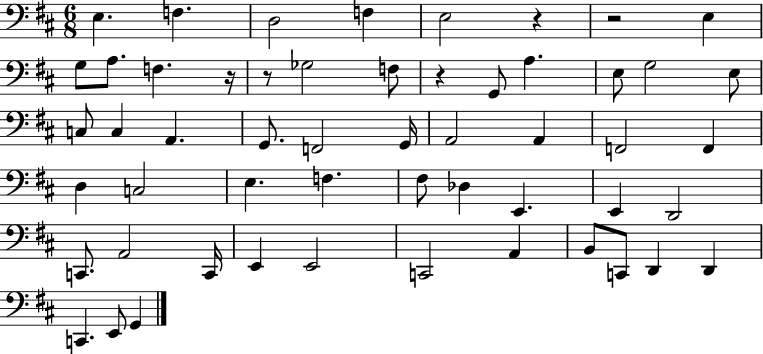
X:1
T:
M:6/8
L:1/8
K:D clef=bass
E,3 =F,3 | D,4 =F,2 | E,4 z2 | z4 E,2 |
G, A,3/2 =F,3 z/2 | z _G,4 =F, | z2 G,, A,3 | E, G,4 E, |
=C, =C,2 A,,3 | G,,3/2 =F,,4 G,,/2 | A,,4 A,,2 | =F,,4 =F,,2 |
D,2 =C,4 | E,3 =F,3 | F, _D,2 E,,3 | E,,2 D,,4 |
=C,,3/2 A,,4 =C,,/2 | E,,2 E,,4 | =C,,4 A,,2 | B,, =C,, D,,2 D,,2 |
=C,,3 E,, G,,2 |]